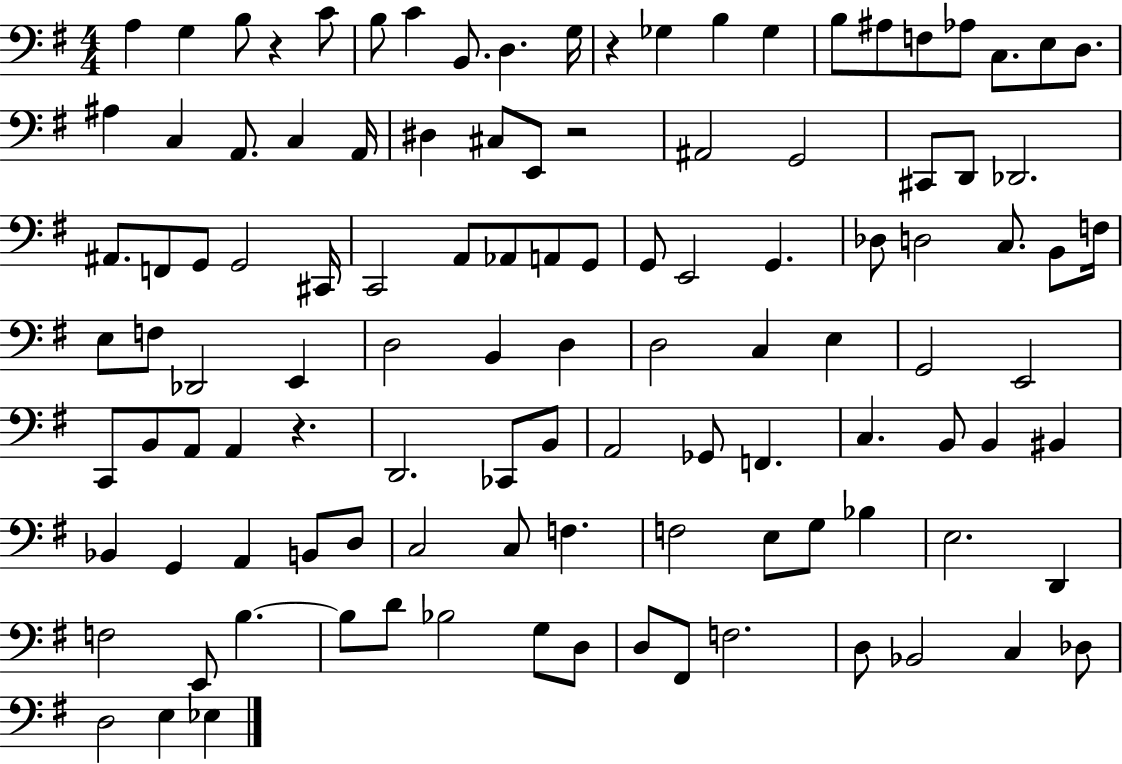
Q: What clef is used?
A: bass